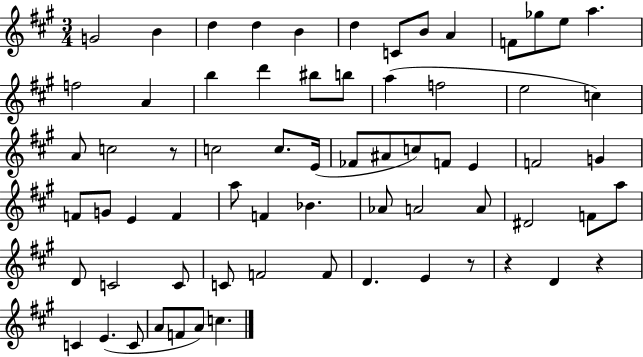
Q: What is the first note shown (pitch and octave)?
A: G4